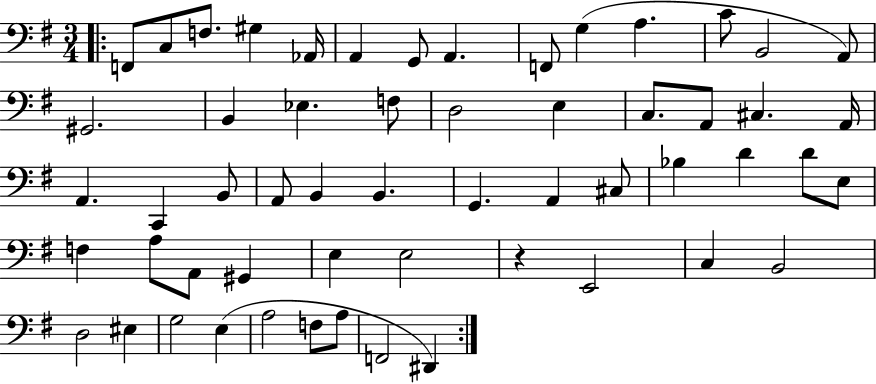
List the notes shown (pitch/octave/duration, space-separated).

F2/e C3/e F3/e. G#3/q Ab2/s A2/q G2/e A2/q. F2/e G3/q A3/q. C4/e B2/h A2/e G#2/h. B2/q Eb3/q. F3/e D3/h E3/q C3/e. A2/e C#3/q. A2/s A2/q. C2/q B2/e A2/e B2/q B2/q. G2/q. A2/q C#3/e Bb3/q D4/q D4/e E3/e F3/q A3/e A2/e G#2/q E3/q E3/h R/q E2/h C3/q B2/h D3/h E#3/q G3/h E3/q A3/h F3/e A3/e F2/h D#2/q